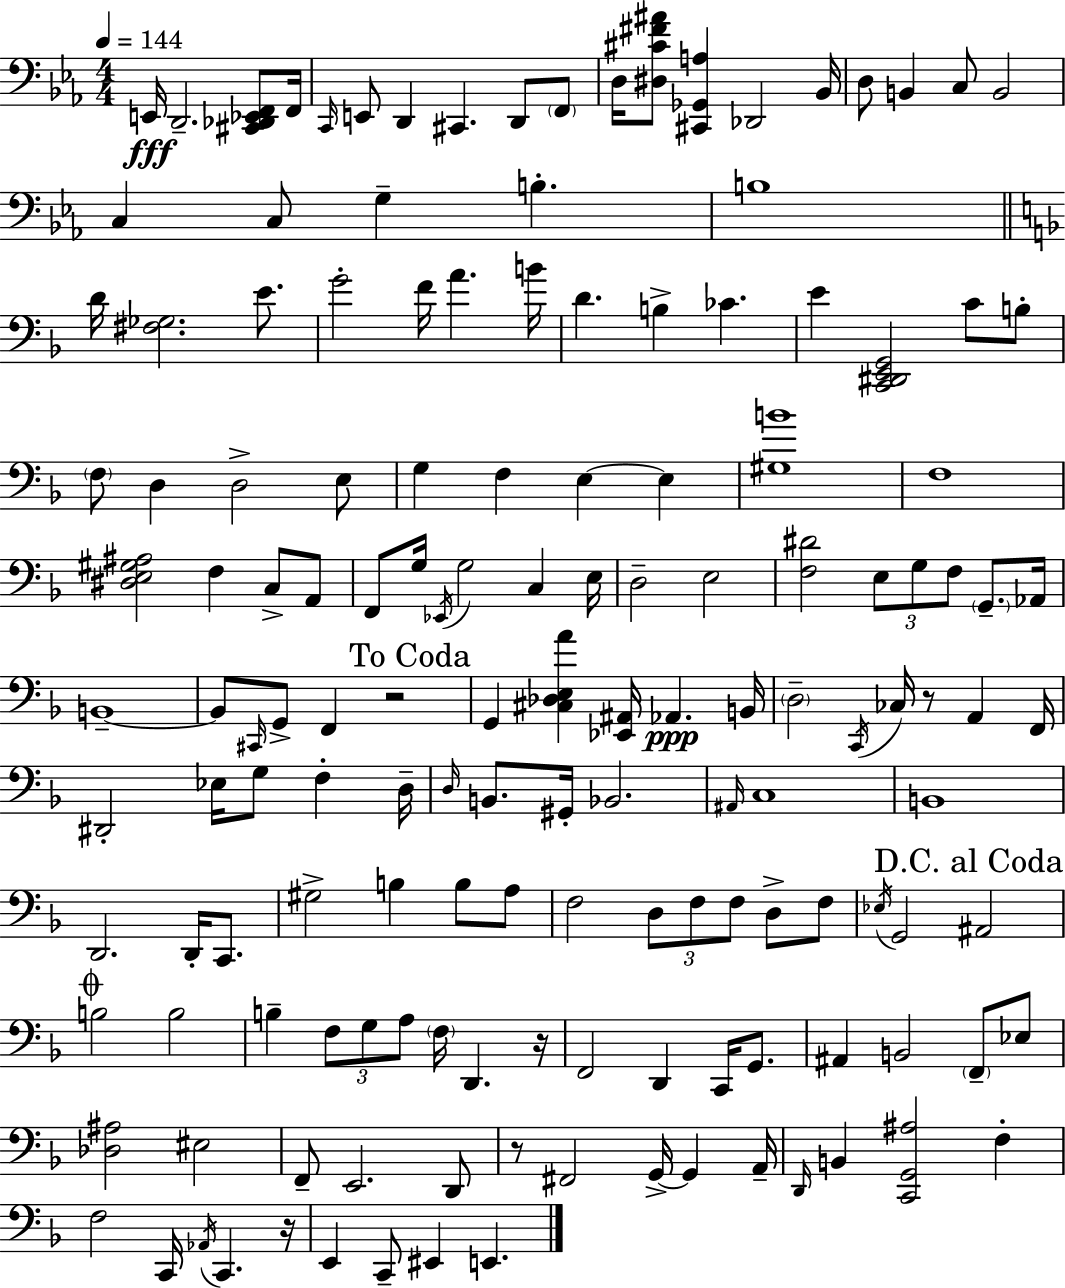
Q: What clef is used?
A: bass